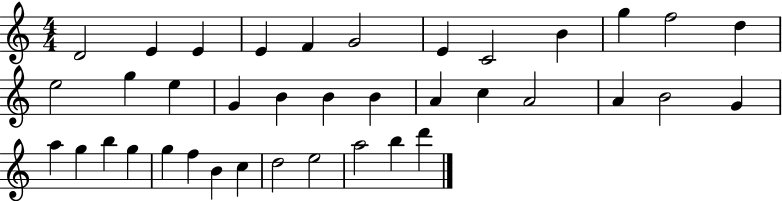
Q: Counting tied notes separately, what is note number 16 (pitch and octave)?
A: G4